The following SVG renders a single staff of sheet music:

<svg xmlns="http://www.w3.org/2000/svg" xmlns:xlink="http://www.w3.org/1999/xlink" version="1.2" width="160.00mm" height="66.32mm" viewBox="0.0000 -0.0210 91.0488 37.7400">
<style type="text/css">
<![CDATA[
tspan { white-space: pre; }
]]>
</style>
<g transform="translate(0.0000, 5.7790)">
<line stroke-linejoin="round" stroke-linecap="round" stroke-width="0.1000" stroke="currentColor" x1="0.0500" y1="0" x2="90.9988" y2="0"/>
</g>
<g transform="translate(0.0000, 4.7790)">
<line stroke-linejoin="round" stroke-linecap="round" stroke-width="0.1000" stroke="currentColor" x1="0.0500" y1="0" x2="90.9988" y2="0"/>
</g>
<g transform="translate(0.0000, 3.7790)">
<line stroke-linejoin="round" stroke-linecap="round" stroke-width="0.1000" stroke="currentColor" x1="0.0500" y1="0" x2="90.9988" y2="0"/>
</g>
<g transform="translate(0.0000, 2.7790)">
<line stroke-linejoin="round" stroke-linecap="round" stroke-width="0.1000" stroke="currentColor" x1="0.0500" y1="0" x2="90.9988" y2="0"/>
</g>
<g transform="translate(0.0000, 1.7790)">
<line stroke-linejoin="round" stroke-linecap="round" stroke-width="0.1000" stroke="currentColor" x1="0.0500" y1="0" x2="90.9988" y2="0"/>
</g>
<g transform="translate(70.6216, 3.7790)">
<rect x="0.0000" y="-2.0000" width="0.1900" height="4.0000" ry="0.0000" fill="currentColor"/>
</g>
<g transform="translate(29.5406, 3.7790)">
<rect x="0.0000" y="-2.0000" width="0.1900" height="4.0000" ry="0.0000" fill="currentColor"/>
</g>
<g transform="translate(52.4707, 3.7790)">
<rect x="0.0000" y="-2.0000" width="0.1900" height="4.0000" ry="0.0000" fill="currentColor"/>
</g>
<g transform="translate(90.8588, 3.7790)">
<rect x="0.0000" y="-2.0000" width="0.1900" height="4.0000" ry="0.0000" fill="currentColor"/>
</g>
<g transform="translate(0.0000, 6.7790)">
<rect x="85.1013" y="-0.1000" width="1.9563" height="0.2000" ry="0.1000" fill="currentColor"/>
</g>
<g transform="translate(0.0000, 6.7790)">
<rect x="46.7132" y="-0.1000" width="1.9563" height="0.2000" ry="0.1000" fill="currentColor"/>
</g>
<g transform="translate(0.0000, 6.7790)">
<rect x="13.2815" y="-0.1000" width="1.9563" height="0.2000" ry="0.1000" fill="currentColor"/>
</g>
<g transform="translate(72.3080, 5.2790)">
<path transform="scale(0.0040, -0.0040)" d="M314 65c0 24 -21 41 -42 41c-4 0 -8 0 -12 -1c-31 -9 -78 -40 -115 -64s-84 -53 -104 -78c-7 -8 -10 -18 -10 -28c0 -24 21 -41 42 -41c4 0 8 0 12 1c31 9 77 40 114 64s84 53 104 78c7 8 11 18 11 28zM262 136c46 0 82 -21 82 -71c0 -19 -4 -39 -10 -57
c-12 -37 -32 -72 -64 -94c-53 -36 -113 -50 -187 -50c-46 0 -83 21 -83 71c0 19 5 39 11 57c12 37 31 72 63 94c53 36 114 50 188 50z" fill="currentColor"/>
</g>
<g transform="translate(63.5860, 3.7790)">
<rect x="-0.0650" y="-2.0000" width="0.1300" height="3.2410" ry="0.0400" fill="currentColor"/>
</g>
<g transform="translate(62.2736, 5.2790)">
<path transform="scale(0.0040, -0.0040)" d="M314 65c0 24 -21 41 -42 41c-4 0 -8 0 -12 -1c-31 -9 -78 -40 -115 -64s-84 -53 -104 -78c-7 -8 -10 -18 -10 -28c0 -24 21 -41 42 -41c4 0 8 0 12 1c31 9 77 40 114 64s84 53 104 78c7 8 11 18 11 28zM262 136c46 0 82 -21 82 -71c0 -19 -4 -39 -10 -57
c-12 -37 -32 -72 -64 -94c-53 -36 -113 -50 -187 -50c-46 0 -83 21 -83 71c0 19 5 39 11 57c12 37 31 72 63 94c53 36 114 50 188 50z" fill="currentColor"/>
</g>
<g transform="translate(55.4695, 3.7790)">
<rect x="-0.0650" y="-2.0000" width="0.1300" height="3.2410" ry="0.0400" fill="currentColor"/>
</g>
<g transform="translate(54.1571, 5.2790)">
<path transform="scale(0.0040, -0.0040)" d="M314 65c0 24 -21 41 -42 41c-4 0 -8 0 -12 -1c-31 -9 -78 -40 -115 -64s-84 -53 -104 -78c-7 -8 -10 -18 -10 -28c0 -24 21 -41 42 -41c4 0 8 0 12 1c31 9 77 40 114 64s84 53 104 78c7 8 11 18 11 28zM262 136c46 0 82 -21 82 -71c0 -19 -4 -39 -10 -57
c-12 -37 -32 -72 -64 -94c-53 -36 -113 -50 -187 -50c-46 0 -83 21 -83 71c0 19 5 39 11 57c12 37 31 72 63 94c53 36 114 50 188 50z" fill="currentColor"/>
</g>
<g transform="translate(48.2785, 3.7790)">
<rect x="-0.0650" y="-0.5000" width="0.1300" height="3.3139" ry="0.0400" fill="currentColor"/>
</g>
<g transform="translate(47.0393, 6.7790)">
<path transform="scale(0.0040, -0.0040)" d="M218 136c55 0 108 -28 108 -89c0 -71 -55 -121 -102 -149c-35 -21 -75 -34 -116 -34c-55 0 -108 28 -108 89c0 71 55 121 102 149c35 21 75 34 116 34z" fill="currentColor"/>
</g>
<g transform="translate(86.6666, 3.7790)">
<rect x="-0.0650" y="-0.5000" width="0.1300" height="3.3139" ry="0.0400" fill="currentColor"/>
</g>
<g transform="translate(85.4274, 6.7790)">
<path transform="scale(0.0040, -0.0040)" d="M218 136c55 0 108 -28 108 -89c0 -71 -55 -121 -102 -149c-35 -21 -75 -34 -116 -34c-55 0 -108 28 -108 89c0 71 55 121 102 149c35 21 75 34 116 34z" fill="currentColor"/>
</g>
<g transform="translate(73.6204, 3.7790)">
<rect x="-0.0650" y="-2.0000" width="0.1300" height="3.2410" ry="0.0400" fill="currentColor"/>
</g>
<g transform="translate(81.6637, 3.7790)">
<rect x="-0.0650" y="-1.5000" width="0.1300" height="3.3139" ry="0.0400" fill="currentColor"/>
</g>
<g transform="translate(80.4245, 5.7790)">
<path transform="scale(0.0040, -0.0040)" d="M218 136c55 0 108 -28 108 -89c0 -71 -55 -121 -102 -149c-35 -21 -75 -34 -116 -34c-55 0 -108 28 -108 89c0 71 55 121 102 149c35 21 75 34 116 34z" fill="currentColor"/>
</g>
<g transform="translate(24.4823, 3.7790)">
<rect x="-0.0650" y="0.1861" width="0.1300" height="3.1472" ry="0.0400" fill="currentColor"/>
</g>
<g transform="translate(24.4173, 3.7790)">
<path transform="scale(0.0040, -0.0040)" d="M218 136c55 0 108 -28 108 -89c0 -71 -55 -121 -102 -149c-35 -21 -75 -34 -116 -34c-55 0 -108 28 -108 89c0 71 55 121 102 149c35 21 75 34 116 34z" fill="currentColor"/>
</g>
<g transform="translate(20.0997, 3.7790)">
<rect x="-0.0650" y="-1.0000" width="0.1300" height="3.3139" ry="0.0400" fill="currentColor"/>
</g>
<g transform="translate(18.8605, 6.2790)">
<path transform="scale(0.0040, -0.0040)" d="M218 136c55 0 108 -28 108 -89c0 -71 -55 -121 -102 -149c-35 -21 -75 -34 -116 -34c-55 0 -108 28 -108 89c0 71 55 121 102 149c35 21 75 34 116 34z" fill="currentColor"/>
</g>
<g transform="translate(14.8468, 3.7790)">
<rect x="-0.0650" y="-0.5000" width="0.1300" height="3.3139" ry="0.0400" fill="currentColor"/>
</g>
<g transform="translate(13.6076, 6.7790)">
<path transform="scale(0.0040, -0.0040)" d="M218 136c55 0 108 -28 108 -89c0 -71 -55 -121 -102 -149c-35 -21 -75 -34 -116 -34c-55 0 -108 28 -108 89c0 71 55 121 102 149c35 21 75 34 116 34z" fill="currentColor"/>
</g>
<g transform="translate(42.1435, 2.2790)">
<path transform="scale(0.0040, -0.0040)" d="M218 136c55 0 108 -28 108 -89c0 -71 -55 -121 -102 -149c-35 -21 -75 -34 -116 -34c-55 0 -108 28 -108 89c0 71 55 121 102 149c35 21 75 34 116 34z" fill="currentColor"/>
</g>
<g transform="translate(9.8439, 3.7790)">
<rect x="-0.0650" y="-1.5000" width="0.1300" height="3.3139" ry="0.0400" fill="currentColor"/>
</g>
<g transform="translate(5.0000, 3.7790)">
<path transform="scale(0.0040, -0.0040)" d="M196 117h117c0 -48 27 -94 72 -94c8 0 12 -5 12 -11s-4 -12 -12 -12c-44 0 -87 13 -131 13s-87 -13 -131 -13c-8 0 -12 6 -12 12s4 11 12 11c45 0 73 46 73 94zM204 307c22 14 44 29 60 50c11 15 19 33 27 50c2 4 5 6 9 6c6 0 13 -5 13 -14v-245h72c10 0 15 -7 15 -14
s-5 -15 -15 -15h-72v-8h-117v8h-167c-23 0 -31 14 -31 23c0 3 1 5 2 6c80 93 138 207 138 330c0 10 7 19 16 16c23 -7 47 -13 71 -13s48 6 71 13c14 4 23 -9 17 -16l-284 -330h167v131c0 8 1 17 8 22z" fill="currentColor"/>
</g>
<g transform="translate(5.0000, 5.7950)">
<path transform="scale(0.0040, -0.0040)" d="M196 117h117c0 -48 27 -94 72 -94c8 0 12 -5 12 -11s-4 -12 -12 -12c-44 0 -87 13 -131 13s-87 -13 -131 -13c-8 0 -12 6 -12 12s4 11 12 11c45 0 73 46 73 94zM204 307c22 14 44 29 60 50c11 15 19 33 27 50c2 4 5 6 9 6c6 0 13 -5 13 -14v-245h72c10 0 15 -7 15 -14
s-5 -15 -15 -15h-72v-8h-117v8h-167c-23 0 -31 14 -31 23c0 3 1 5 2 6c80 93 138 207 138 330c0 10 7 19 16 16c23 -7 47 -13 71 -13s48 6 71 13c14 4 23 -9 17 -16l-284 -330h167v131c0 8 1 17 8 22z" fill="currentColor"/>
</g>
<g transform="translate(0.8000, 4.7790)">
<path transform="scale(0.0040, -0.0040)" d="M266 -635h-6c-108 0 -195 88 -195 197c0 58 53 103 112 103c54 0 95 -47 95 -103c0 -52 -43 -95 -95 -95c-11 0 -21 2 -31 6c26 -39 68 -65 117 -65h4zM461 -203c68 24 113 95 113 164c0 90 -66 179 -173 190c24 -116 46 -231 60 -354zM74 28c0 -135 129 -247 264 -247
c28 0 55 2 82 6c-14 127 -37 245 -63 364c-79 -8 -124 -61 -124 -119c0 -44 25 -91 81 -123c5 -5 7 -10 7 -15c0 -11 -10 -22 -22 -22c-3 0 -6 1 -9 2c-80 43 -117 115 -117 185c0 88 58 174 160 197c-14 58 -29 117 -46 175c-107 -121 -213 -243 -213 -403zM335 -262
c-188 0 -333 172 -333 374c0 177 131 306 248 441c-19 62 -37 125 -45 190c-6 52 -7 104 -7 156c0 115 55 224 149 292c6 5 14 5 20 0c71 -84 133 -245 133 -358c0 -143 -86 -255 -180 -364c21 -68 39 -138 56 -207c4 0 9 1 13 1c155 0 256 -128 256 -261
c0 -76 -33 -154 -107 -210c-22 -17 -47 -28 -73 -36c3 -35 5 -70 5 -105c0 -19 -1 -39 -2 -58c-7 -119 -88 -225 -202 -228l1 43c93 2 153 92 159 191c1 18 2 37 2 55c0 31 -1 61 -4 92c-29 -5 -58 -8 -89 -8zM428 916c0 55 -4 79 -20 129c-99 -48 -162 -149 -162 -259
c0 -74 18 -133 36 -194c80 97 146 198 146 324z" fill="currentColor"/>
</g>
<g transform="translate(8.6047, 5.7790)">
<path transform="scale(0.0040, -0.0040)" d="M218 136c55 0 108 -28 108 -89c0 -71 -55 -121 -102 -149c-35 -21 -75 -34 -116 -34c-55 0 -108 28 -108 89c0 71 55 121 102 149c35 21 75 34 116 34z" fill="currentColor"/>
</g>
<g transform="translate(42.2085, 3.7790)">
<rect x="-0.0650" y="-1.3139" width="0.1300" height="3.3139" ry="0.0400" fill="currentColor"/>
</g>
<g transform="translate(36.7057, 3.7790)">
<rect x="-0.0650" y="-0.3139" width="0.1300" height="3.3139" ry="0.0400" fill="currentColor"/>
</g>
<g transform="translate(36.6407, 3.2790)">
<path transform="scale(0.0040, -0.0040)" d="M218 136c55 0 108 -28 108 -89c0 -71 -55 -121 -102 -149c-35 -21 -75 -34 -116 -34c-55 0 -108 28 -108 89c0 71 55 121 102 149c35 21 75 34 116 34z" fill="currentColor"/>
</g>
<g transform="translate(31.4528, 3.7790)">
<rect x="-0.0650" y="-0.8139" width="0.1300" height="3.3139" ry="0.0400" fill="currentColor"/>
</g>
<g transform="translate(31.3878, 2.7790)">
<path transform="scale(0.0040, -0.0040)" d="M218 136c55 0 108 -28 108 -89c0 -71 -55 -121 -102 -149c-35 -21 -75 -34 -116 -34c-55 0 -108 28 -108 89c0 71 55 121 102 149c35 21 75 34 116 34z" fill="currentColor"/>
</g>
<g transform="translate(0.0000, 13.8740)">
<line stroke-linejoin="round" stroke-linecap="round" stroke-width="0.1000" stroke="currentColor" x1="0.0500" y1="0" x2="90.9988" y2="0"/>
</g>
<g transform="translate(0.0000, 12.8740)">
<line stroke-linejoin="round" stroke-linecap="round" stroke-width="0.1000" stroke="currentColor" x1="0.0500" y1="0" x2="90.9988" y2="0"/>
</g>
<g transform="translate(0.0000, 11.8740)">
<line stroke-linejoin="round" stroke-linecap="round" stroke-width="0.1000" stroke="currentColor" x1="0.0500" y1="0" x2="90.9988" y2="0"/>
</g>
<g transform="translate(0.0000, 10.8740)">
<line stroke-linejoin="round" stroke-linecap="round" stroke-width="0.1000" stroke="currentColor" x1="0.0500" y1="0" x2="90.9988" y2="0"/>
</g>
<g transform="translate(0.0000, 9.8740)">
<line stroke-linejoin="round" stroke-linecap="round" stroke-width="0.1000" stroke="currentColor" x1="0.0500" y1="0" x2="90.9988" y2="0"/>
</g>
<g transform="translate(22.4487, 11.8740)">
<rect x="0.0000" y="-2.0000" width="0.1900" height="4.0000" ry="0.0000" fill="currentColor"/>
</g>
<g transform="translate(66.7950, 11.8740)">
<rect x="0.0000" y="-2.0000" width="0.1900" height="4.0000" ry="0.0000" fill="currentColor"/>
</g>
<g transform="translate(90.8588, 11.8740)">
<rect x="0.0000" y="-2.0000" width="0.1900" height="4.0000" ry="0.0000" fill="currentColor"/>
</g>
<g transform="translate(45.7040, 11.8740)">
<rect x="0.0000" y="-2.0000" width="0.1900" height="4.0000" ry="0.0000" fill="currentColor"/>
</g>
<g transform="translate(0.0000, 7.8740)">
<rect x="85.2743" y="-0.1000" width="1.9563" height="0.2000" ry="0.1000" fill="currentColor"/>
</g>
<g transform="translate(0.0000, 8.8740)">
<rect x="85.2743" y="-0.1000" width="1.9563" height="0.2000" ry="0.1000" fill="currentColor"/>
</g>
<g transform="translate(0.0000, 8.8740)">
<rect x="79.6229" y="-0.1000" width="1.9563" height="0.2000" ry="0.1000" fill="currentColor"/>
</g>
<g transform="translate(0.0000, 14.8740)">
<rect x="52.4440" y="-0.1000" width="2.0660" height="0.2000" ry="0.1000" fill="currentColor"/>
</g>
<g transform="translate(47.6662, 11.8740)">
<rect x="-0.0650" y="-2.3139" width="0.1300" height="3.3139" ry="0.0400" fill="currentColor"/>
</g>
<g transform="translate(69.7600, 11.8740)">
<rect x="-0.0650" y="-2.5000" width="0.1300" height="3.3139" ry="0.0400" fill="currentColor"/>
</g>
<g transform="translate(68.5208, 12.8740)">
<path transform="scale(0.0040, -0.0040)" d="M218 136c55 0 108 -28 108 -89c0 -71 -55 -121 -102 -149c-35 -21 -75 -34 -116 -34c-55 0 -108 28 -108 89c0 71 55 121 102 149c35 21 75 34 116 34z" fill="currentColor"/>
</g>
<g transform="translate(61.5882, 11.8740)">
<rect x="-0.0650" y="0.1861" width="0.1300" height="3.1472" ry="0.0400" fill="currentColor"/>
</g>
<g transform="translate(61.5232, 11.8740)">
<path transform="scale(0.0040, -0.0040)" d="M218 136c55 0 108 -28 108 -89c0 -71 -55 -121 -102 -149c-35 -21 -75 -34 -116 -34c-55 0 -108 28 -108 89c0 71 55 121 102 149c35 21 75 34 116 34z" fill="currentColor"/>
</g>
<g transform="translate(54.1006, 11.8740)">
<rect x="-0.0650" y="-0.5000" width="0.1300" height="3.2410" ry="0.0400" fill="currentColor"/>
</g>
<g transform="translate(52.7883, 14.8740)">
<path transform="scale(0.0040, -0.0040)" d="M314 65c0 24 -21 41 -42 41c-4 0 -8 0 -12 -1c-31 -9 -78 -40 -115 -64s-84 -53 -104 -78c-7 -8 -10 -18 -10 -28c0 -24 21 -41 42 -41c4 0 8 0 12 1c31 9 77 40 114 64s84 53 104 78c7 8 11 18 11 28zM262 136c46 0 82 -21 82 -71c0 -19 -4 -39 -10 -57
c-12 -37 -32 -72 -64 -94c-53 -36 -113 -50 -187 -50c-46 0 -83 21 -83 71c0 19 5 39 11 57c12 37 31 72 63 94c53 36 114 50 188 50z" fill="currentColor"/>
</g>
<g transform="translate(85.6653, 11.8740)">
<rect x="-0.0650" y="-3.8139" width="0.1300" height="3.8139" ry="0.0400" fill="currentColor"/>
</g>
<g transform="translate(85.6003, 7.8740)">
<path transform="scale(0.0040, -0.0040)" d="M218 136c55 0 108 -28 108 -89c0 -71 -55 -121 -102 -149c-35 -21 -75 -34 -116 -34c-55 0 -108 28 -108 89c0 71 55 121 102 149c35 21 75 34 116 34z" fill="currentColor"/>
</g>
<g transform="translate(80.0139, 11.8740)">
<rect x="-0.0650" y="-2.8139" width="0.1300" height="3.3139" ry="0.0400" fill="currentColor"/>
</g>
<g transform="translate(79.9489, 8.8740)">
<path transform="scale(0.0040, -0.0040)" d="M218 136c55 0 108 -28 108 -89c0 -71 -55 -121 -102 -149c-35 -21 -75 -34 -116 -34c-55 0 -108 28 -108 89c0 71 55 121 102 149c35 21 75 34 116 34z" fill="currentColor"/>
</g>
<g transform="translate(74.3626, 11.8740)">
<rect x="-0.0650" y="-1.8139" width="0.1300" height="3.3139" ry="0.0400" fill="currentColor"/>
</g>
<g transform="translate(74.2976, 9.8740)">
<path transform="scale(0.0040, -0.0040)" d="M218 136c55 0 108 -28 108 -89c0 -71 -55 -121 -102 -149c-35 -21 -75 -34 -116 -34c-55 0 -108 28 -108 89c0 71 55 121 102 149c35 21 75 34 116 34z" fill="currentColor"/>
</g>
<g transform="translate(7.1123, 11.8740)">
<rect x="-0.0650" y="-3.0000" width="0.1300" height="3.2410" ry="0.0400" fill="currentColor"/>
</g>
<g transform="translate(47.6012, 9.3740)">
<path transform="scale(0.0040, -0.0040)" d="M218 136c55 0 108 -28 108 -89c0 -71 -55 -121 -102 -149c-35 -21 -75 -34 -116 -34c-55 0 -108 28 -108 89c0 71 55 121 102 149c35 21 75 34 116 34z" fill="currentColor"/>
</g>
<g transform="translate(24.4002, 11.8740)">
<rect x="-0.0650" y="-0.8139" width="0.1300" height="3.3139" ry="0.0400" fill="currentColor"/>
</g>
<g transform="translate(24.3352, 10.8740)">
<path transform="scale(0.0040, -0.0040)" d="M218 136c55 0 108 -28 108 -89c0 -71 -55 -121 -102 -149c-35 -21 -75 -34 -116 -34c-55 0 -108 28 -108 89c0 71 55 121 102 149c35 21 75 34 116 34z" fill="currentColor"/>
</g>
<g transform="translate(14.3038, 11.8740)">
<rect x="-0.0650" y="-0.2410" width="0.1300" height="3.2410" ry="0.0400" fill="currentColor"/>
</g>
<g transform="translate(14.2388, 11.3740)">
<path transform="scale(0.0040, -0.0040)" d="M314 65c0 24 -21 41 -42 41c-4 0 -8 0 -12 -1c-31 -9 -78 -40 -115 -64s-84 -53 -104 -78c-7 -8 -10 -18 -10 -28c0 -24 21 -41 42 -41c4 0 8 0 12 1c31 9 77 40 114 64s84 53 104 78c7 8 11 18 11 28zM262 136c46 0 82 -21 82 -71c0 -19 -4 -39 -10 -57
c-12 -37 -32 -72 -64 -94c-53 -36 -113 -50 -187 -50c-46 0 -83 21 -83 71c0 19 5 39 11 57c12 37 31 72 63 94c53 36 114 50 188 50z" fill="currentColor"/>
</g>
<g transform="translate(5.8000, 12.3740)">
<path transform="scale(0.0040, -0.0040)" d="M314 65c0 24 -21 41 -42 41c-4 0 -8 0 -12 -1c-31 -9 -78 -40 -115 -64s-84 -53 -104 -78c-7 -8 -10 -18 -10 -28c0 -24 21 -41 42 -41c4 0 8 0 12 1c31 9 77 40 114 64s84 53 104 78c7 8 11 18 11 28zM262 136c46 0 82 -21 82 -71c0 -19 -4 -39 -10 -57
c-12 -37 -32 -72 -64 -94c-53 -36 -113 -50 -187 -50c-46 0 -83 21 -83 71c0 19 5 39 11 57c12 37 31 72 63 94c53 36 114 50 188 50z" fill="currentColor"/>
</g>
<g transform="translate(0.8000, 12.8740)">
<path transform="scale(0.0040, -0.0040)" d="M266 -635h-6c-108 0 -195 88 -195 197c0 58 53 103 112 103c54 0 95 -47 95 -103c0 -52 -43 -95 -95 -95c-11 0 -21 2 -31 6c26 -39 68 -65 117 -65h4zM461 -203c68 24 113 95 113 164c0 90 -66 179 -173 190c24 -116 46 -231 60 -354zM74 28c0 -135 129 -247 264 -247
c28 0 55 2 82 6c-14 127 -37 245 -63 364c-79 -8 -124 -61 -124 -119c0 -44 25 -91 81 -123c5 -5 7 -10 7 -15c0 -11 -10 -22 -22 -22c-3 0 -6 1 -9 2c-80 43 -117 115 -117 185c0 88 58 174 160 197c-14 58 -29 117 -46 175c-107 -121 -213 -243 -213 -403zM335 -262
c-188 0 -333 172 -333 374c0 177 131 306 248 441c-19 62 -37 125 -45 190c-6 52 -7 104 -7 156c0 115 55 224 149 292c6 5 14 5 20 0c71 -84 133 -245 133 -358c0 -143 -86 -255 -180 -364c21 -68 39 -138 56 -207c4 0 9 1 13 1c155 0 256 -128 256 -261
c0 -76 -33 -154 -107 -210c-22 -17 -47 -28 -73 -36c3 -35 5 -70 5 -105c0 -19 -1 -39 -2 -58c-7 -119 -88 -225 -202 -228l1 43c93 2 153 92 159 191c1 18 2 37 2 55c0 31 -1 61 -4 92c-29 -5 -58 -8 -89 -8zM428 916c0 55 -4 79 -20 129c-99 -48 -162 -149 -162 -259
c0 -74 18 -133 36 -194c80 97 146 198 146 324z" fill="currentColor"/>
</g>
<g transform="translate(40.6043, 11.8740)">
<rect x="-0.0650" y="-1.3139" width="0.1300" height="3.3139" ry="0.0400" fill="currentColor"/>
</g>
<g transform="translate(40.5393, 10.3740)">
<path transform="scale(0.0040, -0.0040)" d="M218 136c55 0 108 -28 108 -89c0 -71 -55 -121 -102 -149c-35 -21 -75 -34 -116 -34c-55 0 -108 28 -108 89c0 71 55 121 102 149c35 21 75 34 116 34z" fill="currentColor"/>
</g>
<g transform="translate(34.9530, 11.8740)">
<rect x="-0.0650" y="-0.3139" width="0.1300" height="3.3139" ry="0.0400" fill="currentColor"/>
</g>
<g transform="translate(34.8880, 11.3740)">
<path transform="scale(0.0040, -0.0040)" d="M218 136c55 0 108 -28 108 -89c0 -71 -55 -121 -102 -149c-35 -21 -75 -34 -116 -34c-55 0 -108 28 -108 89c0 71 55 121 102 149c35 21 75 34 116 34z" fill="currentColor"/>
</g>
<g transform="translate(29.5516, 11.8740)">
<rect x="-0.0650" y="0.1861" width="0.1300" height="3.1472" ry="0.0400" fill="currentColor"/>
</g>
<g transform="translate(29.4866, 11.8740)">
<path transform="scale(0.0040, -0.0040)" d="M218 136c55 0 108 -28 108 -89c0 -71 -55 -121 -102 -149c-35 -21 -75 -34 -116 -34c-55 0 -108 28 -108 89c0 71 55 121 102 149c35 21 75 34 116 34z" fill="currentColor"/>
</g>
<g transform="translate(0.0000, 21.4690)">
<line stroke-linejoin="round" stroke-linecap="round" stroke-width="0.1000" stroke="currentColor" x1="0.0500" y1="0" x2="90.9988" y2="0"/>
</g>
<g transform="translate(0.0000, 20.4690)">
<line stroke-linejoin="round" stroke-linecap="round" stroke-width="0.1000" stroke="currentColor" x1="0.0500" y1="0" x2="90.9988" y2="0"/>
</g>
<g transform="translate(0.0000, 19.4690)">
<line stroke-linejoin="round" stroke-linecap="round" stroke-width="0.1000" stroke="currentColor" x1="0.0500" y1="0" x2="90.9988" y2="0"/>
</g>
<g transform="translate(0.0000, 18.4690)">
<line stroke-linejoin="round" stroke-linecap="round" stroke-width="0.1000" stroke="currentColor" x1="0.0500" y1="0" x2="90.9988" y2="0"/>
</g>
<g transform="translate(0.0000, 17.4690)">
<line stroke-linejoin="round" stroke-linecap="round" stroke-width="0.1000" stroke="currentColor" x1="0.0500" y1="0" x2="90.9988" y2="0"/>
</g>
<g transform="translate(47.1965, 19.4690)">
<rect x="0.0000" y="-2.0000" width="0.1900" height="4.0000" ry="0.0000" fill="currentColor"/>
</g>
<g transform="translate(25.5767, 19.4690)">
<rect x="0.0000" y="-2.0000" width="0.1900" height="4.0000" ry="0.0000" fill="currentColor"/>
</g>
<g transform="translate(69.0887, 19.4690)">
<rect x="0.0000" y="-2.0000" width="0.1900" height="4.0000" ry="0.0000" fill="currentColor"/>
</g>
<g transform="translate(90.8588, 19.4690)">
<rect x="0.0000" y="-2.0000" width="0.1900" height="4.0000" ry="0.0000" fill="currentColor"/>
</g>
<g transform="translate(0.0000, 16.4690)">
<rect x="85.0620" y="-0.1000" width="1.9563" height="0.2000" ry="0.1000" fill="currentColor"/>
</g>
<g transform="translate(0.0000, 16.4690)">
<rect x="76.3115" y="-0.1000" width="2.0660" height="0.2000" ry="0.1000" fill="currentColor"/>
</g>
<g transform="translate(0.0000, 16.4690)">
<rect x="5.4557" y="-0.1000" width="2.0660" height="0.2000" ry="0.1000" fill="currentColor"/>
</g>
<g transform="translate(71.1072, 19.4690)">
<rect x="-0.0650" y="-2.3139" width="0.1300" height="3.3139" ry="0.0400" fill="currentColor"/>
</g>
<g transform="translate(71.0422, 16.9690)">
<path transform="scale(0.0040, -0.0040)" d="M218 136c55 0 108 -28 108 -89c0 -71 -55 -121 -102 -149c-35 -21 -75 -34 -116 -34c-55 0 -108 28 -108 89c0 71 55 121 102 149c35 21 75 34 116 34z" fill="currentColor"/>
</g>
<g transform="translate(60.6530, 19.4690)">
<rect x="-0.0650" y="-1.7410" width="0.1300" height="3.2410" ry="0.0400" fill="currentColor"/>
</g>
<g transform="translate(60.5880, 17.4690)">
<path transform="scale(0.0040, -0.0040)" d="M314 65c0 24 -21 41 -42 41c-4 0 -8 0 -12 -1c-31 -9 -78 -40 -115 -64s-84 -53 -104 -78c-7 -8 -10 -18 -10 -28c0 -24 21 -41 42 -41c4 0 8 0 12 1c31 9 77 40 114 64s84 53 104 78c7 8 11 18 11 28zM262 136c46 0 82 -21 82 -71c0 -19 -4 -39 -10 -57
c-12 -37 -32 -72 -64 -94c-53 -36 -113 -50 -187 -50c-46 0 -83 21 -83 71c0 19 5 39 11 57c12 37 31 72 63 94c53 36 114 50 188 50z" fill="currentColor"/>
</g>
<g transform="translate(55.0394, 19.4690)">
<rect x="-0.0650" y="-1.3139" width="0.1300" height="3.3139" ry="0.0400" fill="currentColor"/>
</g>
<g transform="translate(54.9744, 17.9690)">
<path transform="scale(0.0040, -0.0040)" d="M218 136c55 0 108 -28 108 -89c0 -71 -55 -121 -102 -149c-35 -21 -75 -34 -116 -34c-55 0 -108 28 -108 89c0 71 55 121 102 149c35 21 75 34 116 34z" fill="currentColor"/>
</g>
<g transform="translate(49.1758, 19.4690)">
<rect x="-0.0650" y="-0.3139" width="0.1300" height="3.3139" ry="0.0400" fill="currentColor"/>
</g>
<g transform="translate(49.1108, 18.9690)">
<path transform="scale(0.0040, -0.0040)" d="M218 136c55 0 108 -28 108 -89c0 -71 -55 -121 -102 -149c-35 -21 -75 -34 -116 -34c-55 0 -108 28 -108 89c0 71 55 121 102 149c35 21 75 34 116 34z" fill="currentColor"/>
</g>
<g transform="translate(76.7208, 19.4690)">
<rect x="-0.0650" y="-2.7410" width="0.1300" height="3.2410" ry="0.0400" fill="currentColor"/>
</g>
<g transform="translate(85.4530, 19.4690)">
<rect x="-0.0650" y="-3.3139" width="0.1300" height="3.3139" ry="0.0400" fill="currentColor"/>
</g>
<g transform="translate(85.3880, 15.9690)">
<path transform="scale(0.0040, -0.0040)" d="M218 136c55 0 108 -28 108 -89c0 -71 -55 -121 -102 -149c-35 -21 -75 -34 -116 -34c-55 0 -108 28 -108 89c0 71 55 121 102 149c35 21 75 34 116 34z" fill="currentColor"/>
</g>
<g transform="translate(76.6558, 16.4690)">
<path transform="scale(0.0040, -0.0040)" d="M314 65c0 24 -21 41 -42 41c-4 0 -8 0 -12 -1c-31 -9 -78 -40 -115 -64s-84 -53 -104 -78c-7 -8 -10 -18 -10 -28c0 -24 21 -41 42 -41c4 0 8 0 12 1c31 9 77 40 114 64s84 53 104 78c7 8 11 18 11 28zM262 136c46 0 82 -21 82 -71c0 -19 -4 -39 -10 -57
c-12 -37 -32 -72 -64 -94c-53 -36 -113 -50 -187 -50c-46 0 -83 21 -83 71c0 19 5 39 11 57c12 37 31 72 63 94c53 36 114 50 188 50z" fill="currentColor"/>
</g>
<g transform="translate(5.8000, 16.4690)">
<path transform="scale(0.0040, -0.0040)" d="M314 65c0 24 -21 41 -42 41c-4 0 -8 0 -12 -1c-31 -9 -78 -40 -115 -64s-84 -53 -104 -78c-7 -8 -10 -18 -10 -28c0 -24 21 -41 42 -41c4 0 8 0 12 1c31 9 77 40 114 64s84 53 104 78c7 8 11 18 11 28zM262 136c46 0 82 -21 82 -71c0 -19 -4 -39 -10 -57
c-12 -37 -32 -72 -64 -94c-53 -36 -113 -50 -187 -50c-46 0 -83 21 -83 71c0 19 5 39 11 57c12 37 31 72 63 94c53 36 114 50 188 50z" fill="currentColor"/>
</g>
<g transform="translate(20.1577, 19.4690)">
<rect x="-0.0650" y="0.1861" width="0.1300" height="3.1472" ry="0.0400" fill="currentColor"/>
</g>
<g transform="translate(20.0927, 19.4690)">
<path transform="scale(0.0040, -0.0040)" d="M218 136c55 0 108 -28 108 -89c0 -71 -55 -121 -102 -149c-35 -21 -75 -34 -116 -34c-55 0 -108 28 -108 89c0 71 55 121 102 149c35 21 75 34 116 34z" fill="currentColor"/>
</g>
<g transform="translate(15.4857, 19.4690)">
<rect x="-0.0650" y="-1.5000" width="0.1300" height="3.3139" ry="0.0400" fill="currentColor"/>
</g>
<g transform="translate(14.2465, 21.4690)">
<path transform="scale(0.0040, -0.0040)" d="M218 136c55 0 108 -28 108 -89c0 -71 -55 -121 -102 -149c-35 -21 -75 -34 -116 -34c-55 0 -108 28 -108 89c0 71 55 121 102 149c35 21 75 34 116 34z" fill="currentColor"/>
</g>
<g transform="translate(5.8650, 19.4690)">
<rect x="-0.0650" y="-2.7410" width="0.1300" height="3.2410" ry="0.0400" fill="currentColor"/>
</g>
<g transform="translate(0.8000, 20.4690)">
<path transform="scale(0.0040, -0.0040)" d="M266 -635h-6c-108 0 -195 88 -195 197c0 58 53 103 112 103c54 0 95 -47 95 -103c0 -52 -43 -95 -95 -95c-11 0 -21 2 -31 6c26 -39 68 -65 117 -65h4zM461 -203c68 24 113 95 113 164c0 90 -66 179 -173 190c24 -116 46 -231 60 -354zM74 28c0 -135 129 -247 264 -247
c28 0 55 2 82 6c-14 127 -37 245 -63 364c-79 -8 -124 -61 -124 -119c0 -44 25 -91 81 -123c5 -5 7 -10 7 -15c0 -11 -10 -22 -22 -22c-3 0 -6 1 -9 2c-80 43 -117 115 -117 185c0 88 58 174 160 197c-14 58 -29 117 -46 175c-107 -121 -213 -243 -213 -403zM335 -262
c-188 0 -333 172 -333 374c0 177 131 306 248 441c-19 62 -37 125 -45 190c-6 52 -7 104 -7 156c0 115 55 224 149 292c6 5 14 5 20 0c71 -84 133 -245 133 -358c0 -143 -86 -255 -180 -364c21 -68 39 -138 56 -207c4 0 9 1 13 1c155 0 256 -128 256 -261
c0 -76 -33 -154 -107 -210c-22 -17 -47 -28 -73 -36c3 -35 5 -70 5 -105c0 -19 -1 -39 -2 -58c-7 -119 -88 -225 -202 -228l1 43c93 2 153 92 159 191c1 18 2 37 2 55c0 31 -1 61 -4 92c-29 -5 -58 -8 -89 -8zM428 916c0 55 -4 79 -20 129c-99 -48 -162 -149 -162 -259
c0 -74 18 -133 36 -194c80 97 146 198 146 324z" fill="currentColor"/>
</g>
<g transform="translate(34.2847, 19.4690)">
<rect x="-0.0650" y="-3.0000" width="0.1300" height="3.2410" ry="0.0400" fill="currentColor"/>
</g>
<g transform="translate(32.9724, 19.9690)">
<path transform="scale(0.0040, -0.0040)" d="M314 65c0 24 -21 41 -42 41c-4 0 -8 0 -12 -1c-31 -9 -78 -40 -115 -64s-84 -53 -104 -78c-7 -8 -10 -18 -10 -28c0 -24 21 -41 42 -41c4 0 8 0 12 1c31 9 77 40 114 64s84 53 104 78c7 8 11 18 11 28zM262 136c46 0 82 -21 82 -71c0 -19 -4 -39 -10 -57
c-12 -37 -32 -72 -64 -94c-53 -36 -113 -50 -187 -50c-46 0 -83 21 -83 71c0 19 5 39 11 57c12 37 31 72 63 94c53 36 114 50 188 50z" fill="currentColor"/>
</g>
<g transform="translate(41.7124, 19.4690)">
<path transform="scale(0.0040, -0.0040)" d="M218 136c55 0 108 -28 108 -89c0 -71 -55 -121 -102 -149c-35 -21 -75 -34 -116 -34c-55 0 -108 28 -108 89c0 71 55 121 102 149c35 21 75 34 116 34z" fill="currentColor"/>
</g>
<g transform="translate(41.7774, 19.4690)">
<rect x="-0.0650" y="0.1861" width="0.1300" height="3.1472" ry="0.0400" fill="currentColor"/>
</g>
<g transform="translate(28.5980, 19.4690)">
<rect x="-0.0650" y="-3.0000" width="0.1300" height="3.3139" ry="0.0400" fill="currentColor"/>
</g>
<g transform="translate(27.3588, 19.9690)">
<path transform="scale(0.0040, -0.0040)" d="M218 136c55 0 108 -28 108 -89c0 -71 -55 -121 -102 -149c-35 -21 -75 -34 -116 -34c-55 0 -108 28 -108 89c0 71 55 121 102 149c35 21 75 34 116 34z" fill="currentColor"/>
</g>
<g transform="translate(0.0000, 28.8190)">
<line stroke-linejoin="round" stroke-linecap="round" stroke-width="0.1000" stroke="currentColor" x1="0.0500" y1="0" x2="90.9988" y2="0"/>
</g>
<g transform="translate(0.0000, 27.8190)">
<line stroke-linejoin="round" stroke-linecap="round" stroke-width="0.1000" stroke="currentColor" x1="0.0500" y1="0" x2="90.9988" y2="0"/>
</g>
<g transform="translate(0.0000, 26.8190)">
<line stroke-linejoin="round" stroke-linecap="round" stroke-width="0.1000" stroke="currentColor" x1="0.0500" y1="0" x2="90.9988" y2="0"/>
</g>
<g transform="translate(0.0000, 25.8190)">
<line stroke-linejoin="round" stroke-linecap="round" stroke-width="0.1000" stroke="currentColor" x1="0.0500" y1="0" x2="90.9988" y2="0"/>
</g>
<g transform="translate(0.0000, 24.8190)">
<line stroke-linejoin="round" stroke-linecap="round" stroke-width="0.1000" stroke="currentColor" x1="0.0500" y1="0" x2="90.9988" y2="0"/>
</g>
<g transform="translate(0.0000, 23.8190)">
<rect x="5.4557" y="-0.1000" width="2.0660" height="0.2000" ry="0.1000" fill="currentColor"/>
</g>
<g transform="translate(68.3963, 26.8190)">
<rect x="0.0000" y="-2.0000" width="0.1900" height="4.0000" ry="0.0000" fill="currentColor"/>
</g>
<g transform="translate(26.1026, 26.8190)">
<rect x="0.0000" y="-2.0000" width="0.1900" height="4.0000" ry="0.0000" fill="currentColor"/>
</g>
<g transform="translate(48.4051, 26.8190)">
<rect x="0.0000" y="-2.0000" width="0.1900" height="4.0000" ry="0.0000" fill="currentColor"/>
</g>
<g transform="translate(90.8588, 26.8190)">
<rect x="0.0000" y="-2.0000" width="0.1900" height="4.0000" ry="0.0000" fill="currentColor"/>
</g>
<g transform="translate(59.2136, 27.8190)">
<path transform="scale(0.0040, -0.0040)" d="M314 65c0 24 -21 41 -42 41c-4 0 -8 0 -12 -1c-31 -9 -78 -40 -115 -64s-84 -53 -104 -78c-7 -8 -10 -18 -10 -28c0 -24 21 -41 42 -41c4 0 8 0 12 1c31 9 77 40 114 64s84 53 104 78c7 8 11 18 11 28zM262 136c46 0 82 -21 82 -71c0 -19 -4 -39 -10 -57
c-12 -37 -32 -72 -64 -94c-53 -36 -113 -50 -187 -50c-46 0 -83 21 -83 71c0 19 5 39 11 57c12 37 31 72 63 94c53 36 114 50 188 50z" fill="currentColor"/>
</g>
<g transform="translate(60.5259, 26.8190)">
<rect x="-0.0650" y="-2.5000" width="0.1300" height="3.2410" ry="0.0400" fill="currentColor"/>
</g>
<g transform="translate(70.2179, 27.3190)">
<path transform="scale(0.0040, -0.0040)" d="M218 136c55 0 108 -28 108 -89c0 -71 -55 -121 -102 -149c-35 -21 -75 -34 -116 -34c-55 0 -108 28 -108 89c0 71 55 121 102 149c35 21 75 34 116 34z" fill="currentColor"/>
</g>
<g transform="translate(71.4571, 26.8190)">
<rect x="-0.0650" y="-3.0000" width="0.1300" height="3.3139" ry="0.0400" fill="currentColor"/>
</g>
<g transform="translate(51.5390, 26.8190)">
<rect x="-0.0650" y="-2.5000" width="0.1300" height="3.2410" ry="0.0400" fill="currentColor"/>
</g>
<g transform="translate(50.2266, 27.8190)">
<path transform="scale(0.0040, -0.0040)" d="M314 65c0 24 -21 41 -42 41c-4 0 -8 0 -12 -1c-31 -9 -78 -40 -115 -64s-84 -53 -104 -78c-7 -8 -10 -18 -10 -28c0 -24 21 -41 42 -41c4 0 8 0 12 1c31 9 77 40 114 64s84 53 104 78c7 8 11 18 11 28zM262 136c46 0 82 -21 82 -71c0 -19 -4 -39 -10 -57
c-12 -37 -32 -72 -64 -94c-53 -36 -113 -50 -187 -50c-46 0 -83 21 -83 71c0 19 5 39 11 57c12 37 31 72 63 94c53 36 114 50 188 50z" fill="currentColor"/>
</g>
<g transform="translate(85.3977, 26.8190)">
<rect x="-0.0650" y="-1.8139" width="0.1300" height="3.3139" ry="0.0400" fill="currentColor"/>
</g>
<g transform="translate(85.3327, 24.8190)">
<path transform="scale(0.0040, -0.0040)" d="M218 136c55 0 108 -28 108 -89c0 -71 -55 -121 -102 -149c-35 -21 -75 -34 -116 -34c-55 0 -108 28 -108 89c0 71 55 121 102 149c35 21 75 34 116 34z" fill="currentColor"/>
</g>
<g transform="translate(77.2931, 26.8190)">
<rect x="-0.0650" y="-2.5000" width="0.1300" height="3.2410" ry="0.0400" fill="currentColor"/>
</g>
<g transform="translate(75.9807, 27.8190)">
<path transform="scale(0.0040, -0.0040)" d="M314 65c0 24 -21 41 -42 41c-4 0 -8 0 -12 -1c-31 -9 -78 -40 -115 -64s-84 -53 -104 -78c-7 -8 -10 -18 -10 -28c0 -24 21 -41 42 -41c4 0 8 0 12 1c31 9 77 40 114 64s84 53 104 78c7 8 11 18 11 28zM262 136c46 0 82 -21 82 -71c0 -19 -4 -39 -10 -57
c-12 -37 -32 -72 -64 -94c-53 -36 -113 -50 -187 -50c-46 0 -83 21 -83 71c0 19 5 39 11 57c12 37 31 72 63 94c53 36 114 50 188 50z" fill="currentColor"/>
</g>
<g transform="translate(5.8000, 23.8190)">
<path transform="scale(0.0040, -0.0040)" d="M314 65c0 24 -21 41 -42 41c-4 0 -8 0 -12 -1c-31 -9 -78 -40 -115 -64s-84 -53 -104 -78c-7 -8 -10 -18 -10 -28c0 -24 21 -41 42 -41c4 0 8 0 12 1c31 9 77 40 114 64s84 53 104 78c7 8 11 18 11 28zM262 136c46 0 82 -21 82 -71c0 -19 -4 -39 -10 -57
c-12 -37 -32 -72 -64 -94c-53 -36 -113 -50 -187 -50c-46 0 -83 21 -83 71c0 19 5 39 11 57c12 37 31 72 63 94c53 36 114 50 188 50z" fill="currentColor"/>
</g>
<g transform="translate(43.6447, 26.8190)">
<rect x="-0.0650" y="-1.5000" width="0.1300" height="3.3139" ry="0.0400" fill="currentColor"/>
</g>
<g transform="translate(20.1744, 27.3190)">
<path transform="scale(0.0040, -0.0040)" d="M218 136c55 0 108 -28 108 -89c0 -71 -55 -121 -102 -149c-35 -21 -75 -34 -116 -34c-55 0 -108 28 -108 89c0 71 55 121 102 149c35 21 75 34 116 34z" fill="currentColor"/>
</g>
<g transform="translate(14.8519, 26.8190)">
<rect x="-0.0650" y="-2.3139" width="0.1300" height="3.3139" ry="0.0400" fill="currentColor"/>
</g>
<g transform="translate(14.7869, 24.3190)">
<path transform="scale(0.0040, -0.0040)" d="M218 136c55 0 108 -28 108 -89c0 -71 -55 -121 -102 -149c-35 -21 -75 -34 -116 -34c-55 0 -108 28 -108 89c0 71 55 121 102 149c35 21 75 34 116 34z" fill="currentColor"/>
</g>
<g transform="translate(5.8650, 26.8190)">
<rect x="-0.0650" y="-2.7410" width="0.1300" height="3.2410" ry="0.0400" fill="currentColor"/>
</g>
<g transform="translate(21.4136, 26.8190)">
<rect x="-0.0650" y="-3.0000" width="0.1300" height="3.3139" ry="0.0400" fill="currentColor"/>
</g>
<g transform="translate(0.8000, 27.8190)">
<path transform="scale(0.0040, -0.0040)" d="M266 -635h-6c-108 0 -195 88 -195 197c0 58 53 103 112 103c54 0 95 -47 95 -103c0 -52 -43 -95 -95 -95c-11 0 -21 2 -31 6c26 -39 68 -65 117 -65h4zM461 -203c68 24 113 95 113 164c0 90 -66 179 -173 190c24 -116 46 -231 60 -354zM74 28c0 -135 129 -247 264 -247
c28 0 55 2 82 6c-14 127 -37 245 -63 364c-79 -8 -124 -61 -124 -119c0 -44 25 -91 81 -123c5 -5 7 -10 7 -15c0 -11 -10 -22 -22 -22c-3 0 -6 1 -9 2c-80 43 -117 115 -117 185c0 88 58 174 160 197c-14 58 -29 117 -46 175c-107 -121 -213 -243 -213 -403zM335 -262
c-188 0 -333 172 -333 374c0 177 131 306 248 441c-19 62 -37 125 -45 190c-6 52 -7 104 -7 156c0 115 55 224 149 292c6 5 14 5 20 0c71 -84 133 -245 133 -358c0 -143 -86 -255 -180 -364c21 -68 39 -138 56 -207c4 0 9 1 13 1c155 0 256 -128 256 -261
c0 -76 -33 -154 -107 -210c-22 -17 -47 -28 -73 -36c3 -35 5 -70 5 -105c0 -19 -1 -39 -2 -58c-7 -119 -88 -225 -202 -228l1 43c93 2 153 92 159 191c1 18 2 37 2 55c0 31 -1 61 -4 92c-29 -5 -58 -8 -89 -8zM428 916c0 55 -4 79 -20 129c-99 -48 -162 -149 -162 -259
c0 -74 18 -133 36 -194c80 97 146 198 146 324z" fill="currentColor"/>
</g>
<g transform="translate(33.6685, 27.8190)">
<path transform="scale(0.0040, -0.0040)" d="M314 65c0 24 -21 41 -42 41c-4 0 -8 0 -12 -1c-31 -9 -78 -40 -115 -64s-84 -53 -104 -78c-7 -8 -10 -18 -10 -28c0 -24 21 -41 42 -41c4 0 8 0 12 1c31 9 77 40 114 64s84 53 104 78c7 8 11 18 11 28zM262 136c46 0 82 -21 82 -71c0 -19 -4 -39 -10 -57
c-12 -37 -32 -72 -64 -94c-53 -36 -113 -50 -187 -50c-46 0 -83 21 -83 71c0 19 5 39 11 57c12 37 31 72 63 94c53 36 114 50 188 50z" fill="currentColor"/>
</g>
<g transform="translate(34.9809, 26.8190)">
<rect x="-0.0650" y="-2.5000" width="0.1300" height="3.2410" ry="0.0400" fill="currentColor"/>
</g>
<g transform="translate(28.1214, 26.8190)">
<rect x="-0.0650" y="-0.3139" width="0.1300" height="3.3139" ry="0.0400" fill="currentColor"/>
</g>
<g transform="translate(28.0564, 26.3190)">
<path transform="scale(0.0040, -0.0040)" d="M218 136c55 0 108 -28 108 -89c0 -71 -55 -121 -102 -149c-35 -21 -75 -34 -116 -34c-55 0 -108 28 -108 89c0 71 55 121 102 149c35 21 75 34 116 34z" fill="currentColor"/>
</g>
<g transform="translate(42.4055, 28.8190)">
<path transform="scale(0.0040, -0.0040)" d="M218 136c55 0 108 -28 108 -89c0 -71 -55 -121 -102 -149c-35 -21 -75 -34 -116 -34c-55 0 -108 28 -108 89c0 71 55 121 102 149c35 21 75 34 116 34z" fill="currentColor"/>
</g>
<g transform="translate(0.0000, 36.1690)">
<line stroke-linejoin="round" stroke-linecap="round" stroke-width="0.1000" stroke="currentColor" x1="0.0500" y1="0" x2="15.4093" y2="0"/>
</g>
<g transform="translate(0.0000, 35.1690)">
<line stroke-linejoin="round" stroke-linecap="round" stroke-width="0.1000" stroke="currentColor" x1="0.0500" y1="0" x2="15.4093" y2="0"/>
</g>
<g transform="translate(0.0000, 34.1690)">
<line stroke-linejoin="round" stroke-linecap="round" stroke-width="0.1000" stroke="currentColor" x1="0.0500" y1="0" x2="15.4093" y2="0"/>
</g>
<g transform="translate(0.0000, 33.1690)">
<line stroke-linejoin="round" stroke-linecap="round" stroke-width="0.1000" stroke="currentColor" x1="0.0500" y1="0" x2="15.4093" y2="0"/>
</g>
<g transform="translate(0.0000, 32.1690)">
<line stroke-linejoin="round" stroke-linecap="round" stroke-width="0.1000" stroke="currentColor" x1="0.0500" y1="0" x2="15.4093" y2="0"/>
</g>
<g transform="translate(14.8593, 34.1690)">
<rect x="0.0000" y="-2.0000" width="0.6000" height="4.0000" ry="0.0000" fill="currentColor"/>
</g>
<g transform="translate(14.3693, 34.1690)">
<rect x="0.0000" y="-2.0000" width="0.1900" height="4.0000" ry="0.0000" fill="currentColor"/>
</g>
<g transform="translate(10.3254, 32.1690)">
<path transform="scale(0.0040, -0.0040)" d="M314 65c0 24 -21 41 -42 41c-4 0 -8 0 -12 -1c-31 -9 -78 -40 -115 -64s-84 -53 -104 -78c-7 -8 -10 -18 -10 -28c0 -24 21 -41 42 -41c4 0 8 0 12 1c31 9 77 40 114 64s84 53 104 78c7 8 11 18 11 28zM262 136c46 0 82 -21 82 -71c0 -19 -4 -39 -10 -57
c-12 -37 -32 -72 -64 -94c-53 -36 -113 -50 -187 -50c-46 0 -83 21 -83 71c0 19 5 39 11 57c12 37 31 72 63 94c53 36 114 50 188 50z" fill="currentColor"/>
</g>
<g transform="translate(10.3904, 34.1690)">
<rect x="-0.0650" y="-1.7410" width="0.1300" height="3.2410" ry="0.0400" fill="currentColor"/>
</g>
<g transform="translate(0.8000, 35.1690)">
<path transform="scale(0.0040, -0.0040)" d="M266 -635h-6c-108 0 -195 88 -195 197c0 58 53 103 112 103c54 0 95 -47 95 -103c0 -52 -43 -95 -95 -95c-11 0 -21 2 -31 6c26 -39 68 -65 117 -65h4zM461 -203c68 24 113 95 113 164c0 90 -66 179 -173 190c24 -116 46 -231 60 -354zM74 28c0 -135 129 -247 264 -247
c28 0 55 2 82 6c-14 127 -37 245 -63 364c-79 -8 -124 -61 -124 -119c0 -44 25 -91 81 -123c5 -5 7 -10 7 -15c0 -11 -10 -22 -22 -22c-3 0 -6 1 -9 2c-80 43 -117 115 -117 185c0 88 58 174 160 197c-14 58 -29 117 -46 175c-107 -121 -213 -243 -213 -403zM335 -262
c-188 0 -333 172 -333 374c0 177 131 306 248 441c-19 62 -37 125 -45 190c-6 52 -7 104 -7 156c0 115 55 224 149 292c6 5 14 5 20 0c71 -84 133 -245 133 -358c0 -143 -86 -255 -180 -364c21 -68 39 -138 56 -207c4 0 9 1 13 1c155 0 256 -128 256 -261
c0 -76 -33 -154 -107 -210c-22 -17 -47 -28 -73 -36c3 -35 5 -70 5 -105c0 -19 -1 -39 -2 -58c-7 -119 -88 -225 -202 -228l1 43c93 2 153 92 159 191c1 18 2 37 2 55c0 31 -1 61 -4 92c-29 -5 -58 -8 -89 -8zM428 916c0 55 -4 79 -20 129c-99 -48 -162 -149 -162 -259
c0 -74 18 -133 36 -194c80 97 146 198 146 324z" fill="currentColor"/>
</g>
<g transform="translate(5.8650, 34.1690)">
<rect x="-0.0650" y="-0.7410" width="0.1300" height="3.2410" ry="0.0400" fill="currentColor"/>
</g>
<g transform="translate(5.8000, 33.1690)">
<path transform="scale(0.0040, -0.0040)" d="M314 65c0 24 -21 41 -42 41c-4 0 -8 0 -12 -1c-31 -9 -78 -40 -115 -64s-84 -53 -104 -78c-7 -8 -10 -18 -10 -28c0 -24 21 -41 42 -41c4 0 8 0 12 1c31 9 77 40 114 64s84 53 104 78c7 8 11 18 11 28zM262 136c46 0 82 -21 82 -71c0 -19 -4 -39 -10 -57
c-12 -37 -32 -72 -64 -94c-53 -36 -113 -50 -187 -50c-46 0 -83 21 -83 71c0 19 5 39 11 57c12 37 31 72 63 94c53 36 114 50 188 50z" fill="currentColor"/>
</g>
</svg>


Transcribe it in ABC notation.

X:1
T:
M:4/4
L:1/8
K:C
E2 C2 D2 B2 | d2 c2 e2 C2 | F4 F4 | F4 E2 C2 |
A4 c4 | d2 B2 c2 e2 | g2 C4 B2 | G2 f2 a2 c'2 |
a4 E2 B2 | A2 A4 B2 | c2 e2 f4 | g2 a4 b2 |
a4 g2 A2 | c2 G4 E2 | G4 G4 | A2 G4 f2 |
d4 f4 |]